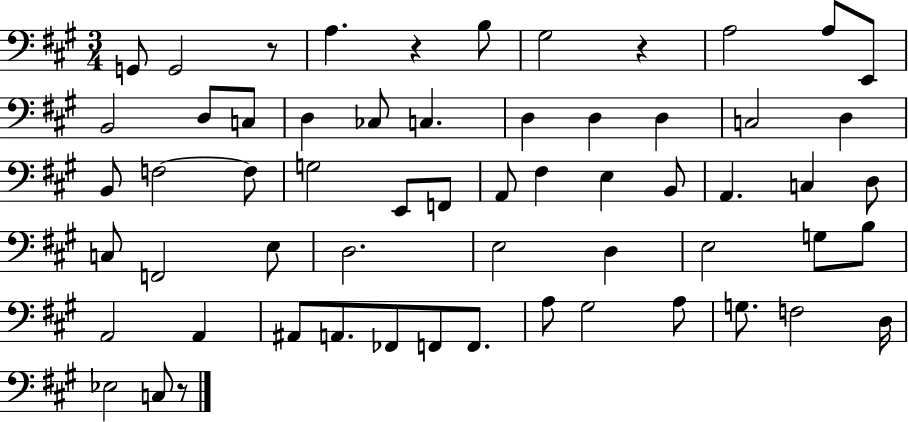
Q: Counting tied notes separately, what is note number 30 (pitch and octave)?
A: A2